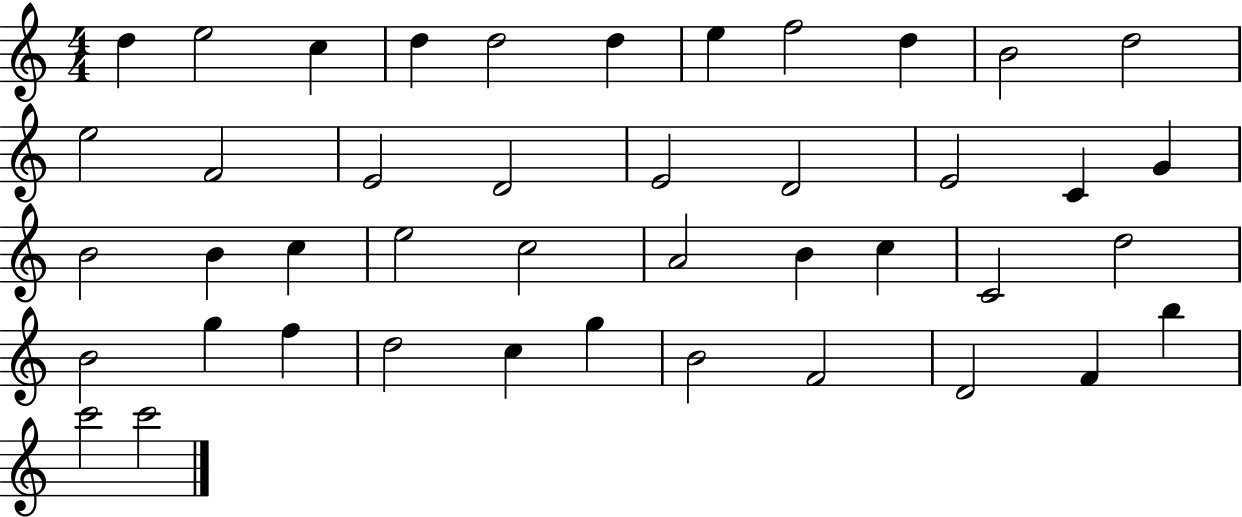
{
  \clef treble
  \numericTimeSignature
  \time 4/4
  \key c \major
  d''4 e''2 c''4 | d''4 d''2 d''4 | e''4 f''2 d''4 | b'2 d''2 | \break e''2 f'2 | e'2 d'2 | e'2 d'2 | e'2 c'4 g'4 | \break b'2 b'4 c''4 | e''2 c''2 | a'2 b'4 c''4 | c'2 d''2 | \break b'2 g''4 f''4 | d''2 c''4 g''4 | b'2 f'2 | d'2 f'4 b''4 | \break c'''2 c'''2 | \bar "|."
}